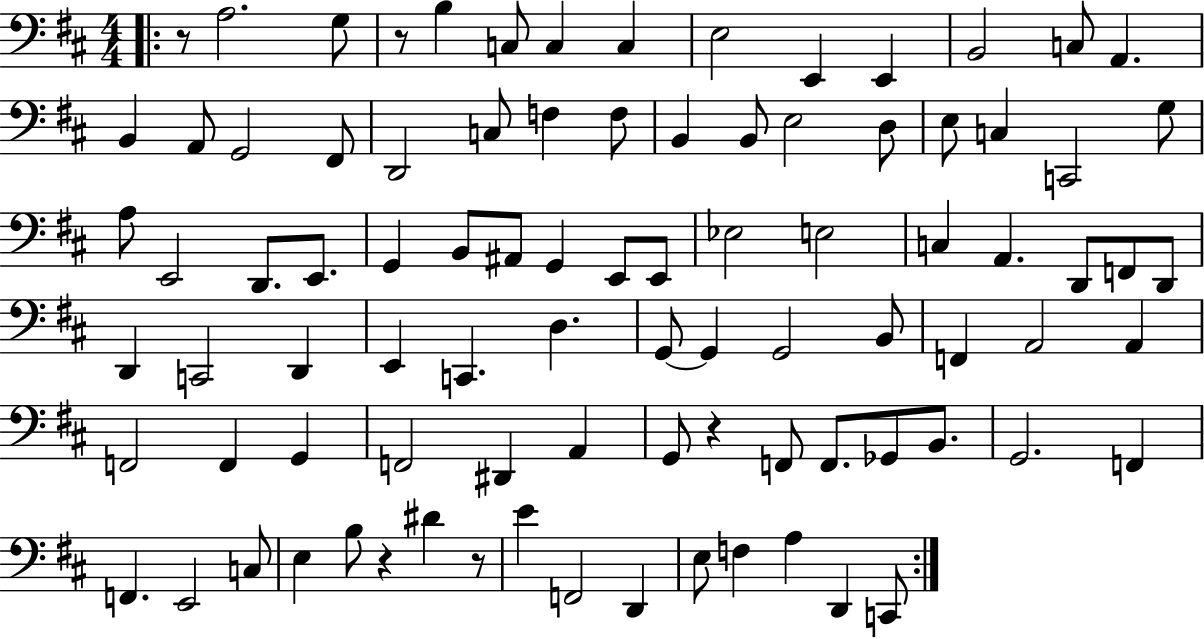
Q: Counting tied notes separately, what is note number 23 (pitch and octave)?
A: E3